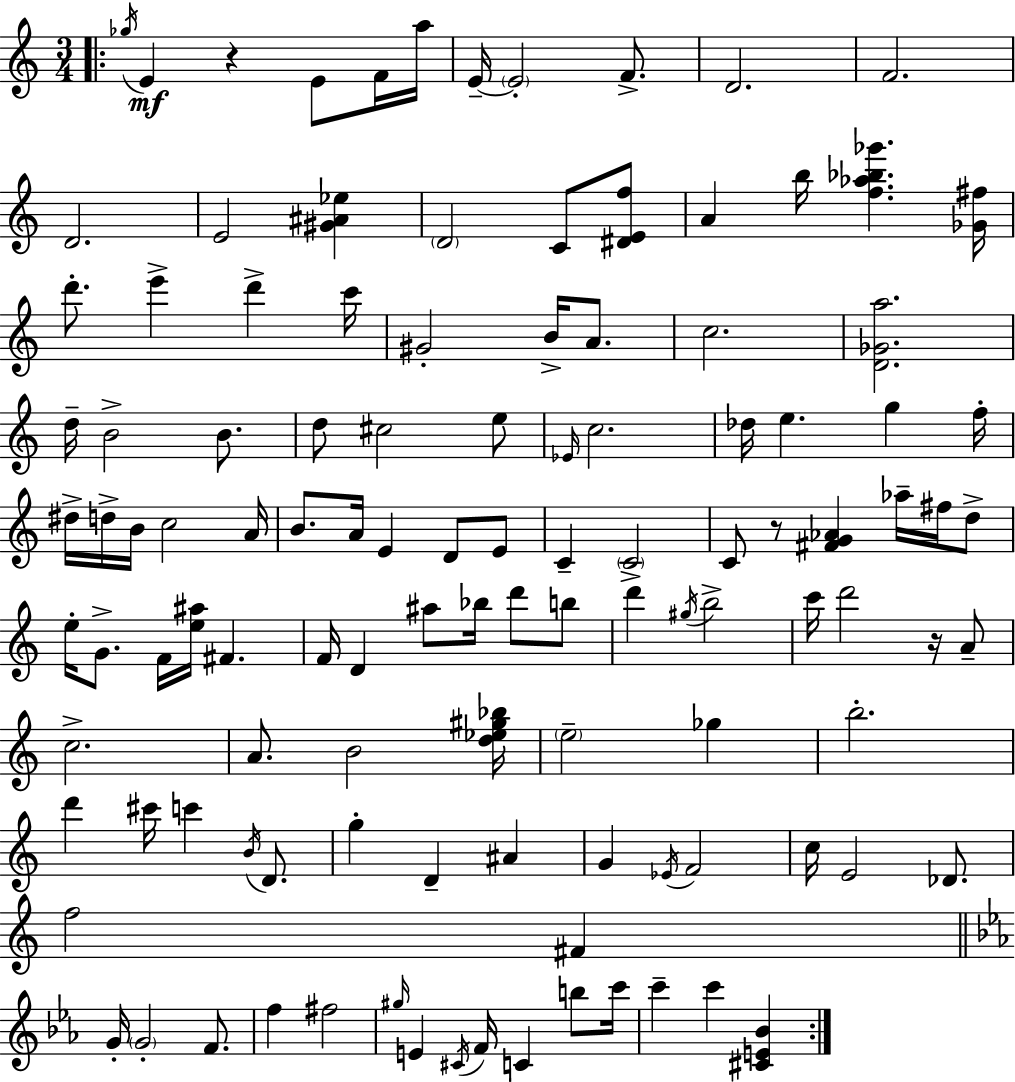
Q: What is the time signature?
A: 3/4